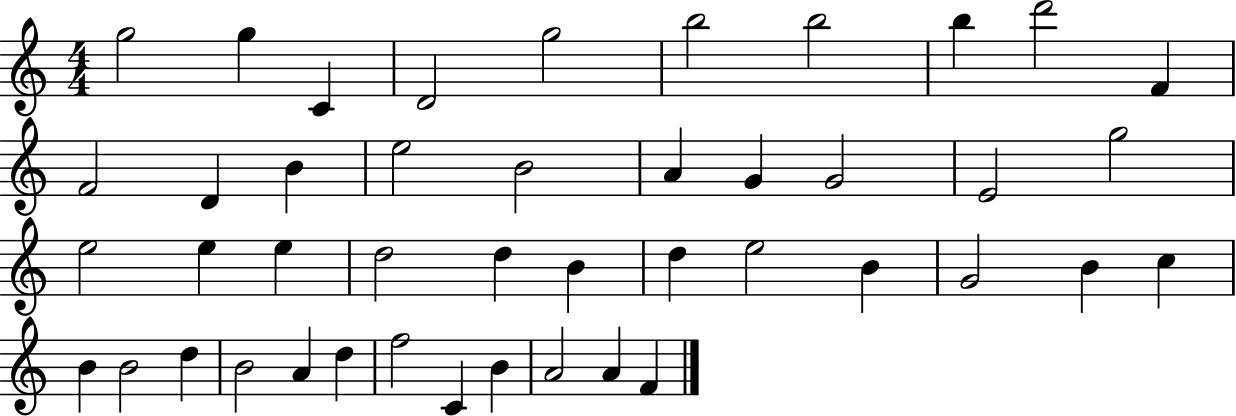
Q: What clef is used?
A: treble